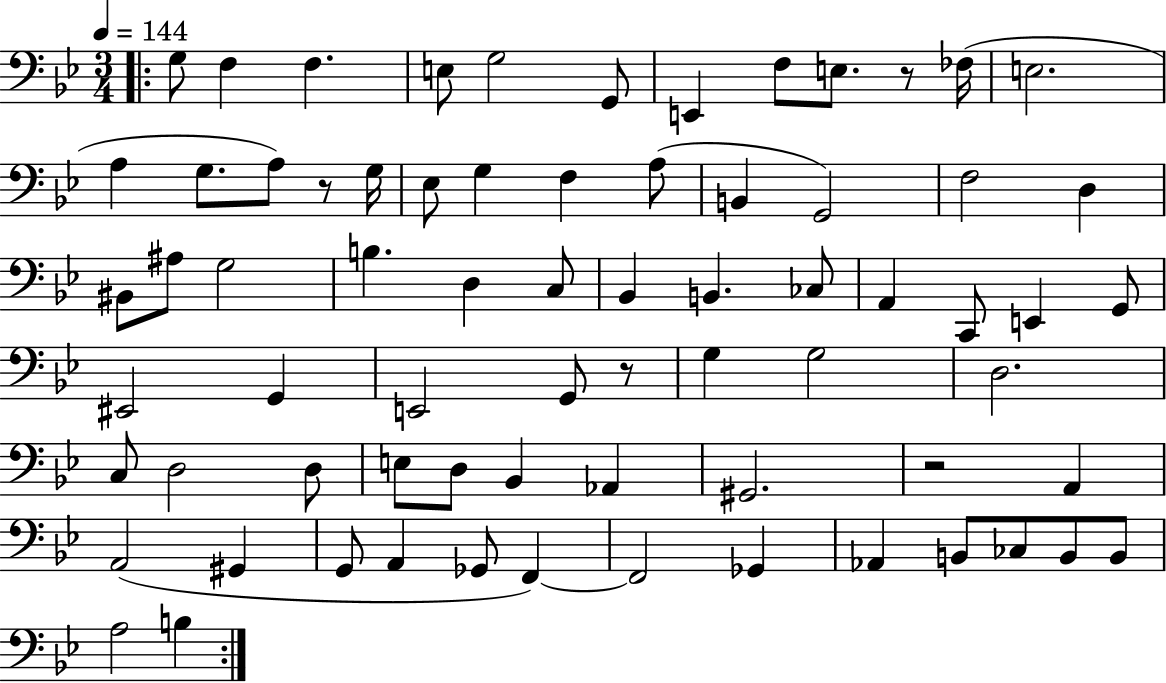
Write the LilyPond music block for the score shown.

{
  \clef bass
  \numericTimeSignature
  \time 3/4
  \key bes \major
  \tempo 4 = 144
  \repeat volta 2 { \bar ".|:" g8 f4 f4. | e8 g2 g,8 | e,4 f8 e8. r8 fes16( | e2. | \break a4 g8. a8) r8 g16 | ees8 g4 f4 a8( | b,4 g,2) | f2 d4 | \break bis,8 ais8 g2 | b4. d4 c8 | bes,4 b,4. ces8 | a,4 c,8 e,4 g,8 | \break eis,2 g,4 | e,2 g,8 r8 | g4 g2 | d2. | \break c8 d2 d8 | e8 d8 bes,4 aes,4 | gis,2. | r2 a,4 | \break a,2( gis,4 | g,8 a,4 ges,8 f,4~) | f,2 ges,4 | aes,4 b,8 ces8 b,8 b,8 | \break a2 b4 | }
}